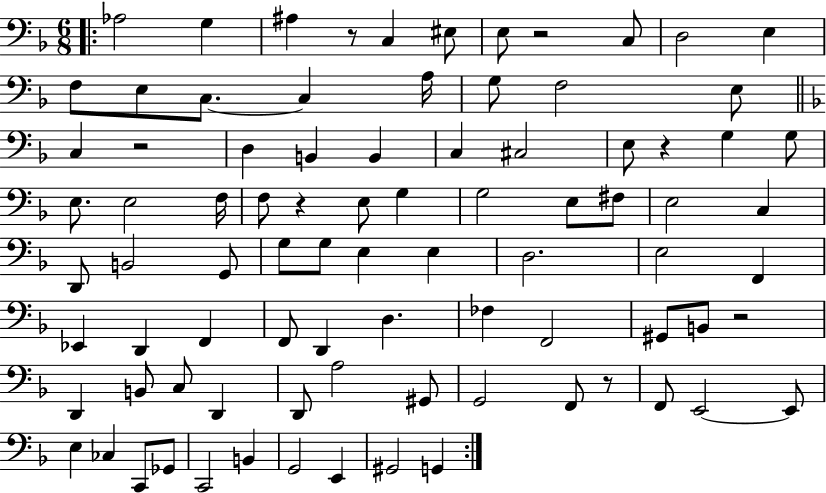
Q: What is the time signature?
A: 6/8